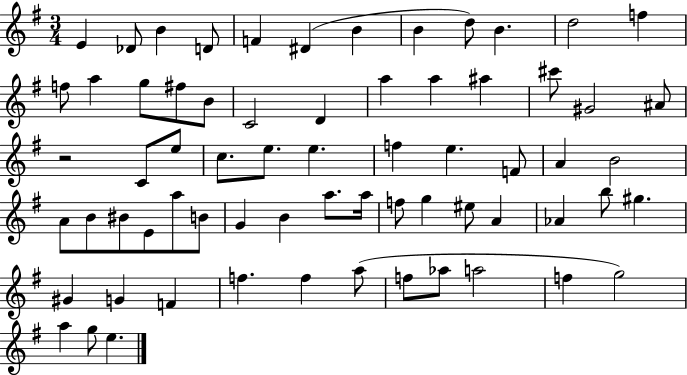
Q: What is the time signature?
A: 3/4